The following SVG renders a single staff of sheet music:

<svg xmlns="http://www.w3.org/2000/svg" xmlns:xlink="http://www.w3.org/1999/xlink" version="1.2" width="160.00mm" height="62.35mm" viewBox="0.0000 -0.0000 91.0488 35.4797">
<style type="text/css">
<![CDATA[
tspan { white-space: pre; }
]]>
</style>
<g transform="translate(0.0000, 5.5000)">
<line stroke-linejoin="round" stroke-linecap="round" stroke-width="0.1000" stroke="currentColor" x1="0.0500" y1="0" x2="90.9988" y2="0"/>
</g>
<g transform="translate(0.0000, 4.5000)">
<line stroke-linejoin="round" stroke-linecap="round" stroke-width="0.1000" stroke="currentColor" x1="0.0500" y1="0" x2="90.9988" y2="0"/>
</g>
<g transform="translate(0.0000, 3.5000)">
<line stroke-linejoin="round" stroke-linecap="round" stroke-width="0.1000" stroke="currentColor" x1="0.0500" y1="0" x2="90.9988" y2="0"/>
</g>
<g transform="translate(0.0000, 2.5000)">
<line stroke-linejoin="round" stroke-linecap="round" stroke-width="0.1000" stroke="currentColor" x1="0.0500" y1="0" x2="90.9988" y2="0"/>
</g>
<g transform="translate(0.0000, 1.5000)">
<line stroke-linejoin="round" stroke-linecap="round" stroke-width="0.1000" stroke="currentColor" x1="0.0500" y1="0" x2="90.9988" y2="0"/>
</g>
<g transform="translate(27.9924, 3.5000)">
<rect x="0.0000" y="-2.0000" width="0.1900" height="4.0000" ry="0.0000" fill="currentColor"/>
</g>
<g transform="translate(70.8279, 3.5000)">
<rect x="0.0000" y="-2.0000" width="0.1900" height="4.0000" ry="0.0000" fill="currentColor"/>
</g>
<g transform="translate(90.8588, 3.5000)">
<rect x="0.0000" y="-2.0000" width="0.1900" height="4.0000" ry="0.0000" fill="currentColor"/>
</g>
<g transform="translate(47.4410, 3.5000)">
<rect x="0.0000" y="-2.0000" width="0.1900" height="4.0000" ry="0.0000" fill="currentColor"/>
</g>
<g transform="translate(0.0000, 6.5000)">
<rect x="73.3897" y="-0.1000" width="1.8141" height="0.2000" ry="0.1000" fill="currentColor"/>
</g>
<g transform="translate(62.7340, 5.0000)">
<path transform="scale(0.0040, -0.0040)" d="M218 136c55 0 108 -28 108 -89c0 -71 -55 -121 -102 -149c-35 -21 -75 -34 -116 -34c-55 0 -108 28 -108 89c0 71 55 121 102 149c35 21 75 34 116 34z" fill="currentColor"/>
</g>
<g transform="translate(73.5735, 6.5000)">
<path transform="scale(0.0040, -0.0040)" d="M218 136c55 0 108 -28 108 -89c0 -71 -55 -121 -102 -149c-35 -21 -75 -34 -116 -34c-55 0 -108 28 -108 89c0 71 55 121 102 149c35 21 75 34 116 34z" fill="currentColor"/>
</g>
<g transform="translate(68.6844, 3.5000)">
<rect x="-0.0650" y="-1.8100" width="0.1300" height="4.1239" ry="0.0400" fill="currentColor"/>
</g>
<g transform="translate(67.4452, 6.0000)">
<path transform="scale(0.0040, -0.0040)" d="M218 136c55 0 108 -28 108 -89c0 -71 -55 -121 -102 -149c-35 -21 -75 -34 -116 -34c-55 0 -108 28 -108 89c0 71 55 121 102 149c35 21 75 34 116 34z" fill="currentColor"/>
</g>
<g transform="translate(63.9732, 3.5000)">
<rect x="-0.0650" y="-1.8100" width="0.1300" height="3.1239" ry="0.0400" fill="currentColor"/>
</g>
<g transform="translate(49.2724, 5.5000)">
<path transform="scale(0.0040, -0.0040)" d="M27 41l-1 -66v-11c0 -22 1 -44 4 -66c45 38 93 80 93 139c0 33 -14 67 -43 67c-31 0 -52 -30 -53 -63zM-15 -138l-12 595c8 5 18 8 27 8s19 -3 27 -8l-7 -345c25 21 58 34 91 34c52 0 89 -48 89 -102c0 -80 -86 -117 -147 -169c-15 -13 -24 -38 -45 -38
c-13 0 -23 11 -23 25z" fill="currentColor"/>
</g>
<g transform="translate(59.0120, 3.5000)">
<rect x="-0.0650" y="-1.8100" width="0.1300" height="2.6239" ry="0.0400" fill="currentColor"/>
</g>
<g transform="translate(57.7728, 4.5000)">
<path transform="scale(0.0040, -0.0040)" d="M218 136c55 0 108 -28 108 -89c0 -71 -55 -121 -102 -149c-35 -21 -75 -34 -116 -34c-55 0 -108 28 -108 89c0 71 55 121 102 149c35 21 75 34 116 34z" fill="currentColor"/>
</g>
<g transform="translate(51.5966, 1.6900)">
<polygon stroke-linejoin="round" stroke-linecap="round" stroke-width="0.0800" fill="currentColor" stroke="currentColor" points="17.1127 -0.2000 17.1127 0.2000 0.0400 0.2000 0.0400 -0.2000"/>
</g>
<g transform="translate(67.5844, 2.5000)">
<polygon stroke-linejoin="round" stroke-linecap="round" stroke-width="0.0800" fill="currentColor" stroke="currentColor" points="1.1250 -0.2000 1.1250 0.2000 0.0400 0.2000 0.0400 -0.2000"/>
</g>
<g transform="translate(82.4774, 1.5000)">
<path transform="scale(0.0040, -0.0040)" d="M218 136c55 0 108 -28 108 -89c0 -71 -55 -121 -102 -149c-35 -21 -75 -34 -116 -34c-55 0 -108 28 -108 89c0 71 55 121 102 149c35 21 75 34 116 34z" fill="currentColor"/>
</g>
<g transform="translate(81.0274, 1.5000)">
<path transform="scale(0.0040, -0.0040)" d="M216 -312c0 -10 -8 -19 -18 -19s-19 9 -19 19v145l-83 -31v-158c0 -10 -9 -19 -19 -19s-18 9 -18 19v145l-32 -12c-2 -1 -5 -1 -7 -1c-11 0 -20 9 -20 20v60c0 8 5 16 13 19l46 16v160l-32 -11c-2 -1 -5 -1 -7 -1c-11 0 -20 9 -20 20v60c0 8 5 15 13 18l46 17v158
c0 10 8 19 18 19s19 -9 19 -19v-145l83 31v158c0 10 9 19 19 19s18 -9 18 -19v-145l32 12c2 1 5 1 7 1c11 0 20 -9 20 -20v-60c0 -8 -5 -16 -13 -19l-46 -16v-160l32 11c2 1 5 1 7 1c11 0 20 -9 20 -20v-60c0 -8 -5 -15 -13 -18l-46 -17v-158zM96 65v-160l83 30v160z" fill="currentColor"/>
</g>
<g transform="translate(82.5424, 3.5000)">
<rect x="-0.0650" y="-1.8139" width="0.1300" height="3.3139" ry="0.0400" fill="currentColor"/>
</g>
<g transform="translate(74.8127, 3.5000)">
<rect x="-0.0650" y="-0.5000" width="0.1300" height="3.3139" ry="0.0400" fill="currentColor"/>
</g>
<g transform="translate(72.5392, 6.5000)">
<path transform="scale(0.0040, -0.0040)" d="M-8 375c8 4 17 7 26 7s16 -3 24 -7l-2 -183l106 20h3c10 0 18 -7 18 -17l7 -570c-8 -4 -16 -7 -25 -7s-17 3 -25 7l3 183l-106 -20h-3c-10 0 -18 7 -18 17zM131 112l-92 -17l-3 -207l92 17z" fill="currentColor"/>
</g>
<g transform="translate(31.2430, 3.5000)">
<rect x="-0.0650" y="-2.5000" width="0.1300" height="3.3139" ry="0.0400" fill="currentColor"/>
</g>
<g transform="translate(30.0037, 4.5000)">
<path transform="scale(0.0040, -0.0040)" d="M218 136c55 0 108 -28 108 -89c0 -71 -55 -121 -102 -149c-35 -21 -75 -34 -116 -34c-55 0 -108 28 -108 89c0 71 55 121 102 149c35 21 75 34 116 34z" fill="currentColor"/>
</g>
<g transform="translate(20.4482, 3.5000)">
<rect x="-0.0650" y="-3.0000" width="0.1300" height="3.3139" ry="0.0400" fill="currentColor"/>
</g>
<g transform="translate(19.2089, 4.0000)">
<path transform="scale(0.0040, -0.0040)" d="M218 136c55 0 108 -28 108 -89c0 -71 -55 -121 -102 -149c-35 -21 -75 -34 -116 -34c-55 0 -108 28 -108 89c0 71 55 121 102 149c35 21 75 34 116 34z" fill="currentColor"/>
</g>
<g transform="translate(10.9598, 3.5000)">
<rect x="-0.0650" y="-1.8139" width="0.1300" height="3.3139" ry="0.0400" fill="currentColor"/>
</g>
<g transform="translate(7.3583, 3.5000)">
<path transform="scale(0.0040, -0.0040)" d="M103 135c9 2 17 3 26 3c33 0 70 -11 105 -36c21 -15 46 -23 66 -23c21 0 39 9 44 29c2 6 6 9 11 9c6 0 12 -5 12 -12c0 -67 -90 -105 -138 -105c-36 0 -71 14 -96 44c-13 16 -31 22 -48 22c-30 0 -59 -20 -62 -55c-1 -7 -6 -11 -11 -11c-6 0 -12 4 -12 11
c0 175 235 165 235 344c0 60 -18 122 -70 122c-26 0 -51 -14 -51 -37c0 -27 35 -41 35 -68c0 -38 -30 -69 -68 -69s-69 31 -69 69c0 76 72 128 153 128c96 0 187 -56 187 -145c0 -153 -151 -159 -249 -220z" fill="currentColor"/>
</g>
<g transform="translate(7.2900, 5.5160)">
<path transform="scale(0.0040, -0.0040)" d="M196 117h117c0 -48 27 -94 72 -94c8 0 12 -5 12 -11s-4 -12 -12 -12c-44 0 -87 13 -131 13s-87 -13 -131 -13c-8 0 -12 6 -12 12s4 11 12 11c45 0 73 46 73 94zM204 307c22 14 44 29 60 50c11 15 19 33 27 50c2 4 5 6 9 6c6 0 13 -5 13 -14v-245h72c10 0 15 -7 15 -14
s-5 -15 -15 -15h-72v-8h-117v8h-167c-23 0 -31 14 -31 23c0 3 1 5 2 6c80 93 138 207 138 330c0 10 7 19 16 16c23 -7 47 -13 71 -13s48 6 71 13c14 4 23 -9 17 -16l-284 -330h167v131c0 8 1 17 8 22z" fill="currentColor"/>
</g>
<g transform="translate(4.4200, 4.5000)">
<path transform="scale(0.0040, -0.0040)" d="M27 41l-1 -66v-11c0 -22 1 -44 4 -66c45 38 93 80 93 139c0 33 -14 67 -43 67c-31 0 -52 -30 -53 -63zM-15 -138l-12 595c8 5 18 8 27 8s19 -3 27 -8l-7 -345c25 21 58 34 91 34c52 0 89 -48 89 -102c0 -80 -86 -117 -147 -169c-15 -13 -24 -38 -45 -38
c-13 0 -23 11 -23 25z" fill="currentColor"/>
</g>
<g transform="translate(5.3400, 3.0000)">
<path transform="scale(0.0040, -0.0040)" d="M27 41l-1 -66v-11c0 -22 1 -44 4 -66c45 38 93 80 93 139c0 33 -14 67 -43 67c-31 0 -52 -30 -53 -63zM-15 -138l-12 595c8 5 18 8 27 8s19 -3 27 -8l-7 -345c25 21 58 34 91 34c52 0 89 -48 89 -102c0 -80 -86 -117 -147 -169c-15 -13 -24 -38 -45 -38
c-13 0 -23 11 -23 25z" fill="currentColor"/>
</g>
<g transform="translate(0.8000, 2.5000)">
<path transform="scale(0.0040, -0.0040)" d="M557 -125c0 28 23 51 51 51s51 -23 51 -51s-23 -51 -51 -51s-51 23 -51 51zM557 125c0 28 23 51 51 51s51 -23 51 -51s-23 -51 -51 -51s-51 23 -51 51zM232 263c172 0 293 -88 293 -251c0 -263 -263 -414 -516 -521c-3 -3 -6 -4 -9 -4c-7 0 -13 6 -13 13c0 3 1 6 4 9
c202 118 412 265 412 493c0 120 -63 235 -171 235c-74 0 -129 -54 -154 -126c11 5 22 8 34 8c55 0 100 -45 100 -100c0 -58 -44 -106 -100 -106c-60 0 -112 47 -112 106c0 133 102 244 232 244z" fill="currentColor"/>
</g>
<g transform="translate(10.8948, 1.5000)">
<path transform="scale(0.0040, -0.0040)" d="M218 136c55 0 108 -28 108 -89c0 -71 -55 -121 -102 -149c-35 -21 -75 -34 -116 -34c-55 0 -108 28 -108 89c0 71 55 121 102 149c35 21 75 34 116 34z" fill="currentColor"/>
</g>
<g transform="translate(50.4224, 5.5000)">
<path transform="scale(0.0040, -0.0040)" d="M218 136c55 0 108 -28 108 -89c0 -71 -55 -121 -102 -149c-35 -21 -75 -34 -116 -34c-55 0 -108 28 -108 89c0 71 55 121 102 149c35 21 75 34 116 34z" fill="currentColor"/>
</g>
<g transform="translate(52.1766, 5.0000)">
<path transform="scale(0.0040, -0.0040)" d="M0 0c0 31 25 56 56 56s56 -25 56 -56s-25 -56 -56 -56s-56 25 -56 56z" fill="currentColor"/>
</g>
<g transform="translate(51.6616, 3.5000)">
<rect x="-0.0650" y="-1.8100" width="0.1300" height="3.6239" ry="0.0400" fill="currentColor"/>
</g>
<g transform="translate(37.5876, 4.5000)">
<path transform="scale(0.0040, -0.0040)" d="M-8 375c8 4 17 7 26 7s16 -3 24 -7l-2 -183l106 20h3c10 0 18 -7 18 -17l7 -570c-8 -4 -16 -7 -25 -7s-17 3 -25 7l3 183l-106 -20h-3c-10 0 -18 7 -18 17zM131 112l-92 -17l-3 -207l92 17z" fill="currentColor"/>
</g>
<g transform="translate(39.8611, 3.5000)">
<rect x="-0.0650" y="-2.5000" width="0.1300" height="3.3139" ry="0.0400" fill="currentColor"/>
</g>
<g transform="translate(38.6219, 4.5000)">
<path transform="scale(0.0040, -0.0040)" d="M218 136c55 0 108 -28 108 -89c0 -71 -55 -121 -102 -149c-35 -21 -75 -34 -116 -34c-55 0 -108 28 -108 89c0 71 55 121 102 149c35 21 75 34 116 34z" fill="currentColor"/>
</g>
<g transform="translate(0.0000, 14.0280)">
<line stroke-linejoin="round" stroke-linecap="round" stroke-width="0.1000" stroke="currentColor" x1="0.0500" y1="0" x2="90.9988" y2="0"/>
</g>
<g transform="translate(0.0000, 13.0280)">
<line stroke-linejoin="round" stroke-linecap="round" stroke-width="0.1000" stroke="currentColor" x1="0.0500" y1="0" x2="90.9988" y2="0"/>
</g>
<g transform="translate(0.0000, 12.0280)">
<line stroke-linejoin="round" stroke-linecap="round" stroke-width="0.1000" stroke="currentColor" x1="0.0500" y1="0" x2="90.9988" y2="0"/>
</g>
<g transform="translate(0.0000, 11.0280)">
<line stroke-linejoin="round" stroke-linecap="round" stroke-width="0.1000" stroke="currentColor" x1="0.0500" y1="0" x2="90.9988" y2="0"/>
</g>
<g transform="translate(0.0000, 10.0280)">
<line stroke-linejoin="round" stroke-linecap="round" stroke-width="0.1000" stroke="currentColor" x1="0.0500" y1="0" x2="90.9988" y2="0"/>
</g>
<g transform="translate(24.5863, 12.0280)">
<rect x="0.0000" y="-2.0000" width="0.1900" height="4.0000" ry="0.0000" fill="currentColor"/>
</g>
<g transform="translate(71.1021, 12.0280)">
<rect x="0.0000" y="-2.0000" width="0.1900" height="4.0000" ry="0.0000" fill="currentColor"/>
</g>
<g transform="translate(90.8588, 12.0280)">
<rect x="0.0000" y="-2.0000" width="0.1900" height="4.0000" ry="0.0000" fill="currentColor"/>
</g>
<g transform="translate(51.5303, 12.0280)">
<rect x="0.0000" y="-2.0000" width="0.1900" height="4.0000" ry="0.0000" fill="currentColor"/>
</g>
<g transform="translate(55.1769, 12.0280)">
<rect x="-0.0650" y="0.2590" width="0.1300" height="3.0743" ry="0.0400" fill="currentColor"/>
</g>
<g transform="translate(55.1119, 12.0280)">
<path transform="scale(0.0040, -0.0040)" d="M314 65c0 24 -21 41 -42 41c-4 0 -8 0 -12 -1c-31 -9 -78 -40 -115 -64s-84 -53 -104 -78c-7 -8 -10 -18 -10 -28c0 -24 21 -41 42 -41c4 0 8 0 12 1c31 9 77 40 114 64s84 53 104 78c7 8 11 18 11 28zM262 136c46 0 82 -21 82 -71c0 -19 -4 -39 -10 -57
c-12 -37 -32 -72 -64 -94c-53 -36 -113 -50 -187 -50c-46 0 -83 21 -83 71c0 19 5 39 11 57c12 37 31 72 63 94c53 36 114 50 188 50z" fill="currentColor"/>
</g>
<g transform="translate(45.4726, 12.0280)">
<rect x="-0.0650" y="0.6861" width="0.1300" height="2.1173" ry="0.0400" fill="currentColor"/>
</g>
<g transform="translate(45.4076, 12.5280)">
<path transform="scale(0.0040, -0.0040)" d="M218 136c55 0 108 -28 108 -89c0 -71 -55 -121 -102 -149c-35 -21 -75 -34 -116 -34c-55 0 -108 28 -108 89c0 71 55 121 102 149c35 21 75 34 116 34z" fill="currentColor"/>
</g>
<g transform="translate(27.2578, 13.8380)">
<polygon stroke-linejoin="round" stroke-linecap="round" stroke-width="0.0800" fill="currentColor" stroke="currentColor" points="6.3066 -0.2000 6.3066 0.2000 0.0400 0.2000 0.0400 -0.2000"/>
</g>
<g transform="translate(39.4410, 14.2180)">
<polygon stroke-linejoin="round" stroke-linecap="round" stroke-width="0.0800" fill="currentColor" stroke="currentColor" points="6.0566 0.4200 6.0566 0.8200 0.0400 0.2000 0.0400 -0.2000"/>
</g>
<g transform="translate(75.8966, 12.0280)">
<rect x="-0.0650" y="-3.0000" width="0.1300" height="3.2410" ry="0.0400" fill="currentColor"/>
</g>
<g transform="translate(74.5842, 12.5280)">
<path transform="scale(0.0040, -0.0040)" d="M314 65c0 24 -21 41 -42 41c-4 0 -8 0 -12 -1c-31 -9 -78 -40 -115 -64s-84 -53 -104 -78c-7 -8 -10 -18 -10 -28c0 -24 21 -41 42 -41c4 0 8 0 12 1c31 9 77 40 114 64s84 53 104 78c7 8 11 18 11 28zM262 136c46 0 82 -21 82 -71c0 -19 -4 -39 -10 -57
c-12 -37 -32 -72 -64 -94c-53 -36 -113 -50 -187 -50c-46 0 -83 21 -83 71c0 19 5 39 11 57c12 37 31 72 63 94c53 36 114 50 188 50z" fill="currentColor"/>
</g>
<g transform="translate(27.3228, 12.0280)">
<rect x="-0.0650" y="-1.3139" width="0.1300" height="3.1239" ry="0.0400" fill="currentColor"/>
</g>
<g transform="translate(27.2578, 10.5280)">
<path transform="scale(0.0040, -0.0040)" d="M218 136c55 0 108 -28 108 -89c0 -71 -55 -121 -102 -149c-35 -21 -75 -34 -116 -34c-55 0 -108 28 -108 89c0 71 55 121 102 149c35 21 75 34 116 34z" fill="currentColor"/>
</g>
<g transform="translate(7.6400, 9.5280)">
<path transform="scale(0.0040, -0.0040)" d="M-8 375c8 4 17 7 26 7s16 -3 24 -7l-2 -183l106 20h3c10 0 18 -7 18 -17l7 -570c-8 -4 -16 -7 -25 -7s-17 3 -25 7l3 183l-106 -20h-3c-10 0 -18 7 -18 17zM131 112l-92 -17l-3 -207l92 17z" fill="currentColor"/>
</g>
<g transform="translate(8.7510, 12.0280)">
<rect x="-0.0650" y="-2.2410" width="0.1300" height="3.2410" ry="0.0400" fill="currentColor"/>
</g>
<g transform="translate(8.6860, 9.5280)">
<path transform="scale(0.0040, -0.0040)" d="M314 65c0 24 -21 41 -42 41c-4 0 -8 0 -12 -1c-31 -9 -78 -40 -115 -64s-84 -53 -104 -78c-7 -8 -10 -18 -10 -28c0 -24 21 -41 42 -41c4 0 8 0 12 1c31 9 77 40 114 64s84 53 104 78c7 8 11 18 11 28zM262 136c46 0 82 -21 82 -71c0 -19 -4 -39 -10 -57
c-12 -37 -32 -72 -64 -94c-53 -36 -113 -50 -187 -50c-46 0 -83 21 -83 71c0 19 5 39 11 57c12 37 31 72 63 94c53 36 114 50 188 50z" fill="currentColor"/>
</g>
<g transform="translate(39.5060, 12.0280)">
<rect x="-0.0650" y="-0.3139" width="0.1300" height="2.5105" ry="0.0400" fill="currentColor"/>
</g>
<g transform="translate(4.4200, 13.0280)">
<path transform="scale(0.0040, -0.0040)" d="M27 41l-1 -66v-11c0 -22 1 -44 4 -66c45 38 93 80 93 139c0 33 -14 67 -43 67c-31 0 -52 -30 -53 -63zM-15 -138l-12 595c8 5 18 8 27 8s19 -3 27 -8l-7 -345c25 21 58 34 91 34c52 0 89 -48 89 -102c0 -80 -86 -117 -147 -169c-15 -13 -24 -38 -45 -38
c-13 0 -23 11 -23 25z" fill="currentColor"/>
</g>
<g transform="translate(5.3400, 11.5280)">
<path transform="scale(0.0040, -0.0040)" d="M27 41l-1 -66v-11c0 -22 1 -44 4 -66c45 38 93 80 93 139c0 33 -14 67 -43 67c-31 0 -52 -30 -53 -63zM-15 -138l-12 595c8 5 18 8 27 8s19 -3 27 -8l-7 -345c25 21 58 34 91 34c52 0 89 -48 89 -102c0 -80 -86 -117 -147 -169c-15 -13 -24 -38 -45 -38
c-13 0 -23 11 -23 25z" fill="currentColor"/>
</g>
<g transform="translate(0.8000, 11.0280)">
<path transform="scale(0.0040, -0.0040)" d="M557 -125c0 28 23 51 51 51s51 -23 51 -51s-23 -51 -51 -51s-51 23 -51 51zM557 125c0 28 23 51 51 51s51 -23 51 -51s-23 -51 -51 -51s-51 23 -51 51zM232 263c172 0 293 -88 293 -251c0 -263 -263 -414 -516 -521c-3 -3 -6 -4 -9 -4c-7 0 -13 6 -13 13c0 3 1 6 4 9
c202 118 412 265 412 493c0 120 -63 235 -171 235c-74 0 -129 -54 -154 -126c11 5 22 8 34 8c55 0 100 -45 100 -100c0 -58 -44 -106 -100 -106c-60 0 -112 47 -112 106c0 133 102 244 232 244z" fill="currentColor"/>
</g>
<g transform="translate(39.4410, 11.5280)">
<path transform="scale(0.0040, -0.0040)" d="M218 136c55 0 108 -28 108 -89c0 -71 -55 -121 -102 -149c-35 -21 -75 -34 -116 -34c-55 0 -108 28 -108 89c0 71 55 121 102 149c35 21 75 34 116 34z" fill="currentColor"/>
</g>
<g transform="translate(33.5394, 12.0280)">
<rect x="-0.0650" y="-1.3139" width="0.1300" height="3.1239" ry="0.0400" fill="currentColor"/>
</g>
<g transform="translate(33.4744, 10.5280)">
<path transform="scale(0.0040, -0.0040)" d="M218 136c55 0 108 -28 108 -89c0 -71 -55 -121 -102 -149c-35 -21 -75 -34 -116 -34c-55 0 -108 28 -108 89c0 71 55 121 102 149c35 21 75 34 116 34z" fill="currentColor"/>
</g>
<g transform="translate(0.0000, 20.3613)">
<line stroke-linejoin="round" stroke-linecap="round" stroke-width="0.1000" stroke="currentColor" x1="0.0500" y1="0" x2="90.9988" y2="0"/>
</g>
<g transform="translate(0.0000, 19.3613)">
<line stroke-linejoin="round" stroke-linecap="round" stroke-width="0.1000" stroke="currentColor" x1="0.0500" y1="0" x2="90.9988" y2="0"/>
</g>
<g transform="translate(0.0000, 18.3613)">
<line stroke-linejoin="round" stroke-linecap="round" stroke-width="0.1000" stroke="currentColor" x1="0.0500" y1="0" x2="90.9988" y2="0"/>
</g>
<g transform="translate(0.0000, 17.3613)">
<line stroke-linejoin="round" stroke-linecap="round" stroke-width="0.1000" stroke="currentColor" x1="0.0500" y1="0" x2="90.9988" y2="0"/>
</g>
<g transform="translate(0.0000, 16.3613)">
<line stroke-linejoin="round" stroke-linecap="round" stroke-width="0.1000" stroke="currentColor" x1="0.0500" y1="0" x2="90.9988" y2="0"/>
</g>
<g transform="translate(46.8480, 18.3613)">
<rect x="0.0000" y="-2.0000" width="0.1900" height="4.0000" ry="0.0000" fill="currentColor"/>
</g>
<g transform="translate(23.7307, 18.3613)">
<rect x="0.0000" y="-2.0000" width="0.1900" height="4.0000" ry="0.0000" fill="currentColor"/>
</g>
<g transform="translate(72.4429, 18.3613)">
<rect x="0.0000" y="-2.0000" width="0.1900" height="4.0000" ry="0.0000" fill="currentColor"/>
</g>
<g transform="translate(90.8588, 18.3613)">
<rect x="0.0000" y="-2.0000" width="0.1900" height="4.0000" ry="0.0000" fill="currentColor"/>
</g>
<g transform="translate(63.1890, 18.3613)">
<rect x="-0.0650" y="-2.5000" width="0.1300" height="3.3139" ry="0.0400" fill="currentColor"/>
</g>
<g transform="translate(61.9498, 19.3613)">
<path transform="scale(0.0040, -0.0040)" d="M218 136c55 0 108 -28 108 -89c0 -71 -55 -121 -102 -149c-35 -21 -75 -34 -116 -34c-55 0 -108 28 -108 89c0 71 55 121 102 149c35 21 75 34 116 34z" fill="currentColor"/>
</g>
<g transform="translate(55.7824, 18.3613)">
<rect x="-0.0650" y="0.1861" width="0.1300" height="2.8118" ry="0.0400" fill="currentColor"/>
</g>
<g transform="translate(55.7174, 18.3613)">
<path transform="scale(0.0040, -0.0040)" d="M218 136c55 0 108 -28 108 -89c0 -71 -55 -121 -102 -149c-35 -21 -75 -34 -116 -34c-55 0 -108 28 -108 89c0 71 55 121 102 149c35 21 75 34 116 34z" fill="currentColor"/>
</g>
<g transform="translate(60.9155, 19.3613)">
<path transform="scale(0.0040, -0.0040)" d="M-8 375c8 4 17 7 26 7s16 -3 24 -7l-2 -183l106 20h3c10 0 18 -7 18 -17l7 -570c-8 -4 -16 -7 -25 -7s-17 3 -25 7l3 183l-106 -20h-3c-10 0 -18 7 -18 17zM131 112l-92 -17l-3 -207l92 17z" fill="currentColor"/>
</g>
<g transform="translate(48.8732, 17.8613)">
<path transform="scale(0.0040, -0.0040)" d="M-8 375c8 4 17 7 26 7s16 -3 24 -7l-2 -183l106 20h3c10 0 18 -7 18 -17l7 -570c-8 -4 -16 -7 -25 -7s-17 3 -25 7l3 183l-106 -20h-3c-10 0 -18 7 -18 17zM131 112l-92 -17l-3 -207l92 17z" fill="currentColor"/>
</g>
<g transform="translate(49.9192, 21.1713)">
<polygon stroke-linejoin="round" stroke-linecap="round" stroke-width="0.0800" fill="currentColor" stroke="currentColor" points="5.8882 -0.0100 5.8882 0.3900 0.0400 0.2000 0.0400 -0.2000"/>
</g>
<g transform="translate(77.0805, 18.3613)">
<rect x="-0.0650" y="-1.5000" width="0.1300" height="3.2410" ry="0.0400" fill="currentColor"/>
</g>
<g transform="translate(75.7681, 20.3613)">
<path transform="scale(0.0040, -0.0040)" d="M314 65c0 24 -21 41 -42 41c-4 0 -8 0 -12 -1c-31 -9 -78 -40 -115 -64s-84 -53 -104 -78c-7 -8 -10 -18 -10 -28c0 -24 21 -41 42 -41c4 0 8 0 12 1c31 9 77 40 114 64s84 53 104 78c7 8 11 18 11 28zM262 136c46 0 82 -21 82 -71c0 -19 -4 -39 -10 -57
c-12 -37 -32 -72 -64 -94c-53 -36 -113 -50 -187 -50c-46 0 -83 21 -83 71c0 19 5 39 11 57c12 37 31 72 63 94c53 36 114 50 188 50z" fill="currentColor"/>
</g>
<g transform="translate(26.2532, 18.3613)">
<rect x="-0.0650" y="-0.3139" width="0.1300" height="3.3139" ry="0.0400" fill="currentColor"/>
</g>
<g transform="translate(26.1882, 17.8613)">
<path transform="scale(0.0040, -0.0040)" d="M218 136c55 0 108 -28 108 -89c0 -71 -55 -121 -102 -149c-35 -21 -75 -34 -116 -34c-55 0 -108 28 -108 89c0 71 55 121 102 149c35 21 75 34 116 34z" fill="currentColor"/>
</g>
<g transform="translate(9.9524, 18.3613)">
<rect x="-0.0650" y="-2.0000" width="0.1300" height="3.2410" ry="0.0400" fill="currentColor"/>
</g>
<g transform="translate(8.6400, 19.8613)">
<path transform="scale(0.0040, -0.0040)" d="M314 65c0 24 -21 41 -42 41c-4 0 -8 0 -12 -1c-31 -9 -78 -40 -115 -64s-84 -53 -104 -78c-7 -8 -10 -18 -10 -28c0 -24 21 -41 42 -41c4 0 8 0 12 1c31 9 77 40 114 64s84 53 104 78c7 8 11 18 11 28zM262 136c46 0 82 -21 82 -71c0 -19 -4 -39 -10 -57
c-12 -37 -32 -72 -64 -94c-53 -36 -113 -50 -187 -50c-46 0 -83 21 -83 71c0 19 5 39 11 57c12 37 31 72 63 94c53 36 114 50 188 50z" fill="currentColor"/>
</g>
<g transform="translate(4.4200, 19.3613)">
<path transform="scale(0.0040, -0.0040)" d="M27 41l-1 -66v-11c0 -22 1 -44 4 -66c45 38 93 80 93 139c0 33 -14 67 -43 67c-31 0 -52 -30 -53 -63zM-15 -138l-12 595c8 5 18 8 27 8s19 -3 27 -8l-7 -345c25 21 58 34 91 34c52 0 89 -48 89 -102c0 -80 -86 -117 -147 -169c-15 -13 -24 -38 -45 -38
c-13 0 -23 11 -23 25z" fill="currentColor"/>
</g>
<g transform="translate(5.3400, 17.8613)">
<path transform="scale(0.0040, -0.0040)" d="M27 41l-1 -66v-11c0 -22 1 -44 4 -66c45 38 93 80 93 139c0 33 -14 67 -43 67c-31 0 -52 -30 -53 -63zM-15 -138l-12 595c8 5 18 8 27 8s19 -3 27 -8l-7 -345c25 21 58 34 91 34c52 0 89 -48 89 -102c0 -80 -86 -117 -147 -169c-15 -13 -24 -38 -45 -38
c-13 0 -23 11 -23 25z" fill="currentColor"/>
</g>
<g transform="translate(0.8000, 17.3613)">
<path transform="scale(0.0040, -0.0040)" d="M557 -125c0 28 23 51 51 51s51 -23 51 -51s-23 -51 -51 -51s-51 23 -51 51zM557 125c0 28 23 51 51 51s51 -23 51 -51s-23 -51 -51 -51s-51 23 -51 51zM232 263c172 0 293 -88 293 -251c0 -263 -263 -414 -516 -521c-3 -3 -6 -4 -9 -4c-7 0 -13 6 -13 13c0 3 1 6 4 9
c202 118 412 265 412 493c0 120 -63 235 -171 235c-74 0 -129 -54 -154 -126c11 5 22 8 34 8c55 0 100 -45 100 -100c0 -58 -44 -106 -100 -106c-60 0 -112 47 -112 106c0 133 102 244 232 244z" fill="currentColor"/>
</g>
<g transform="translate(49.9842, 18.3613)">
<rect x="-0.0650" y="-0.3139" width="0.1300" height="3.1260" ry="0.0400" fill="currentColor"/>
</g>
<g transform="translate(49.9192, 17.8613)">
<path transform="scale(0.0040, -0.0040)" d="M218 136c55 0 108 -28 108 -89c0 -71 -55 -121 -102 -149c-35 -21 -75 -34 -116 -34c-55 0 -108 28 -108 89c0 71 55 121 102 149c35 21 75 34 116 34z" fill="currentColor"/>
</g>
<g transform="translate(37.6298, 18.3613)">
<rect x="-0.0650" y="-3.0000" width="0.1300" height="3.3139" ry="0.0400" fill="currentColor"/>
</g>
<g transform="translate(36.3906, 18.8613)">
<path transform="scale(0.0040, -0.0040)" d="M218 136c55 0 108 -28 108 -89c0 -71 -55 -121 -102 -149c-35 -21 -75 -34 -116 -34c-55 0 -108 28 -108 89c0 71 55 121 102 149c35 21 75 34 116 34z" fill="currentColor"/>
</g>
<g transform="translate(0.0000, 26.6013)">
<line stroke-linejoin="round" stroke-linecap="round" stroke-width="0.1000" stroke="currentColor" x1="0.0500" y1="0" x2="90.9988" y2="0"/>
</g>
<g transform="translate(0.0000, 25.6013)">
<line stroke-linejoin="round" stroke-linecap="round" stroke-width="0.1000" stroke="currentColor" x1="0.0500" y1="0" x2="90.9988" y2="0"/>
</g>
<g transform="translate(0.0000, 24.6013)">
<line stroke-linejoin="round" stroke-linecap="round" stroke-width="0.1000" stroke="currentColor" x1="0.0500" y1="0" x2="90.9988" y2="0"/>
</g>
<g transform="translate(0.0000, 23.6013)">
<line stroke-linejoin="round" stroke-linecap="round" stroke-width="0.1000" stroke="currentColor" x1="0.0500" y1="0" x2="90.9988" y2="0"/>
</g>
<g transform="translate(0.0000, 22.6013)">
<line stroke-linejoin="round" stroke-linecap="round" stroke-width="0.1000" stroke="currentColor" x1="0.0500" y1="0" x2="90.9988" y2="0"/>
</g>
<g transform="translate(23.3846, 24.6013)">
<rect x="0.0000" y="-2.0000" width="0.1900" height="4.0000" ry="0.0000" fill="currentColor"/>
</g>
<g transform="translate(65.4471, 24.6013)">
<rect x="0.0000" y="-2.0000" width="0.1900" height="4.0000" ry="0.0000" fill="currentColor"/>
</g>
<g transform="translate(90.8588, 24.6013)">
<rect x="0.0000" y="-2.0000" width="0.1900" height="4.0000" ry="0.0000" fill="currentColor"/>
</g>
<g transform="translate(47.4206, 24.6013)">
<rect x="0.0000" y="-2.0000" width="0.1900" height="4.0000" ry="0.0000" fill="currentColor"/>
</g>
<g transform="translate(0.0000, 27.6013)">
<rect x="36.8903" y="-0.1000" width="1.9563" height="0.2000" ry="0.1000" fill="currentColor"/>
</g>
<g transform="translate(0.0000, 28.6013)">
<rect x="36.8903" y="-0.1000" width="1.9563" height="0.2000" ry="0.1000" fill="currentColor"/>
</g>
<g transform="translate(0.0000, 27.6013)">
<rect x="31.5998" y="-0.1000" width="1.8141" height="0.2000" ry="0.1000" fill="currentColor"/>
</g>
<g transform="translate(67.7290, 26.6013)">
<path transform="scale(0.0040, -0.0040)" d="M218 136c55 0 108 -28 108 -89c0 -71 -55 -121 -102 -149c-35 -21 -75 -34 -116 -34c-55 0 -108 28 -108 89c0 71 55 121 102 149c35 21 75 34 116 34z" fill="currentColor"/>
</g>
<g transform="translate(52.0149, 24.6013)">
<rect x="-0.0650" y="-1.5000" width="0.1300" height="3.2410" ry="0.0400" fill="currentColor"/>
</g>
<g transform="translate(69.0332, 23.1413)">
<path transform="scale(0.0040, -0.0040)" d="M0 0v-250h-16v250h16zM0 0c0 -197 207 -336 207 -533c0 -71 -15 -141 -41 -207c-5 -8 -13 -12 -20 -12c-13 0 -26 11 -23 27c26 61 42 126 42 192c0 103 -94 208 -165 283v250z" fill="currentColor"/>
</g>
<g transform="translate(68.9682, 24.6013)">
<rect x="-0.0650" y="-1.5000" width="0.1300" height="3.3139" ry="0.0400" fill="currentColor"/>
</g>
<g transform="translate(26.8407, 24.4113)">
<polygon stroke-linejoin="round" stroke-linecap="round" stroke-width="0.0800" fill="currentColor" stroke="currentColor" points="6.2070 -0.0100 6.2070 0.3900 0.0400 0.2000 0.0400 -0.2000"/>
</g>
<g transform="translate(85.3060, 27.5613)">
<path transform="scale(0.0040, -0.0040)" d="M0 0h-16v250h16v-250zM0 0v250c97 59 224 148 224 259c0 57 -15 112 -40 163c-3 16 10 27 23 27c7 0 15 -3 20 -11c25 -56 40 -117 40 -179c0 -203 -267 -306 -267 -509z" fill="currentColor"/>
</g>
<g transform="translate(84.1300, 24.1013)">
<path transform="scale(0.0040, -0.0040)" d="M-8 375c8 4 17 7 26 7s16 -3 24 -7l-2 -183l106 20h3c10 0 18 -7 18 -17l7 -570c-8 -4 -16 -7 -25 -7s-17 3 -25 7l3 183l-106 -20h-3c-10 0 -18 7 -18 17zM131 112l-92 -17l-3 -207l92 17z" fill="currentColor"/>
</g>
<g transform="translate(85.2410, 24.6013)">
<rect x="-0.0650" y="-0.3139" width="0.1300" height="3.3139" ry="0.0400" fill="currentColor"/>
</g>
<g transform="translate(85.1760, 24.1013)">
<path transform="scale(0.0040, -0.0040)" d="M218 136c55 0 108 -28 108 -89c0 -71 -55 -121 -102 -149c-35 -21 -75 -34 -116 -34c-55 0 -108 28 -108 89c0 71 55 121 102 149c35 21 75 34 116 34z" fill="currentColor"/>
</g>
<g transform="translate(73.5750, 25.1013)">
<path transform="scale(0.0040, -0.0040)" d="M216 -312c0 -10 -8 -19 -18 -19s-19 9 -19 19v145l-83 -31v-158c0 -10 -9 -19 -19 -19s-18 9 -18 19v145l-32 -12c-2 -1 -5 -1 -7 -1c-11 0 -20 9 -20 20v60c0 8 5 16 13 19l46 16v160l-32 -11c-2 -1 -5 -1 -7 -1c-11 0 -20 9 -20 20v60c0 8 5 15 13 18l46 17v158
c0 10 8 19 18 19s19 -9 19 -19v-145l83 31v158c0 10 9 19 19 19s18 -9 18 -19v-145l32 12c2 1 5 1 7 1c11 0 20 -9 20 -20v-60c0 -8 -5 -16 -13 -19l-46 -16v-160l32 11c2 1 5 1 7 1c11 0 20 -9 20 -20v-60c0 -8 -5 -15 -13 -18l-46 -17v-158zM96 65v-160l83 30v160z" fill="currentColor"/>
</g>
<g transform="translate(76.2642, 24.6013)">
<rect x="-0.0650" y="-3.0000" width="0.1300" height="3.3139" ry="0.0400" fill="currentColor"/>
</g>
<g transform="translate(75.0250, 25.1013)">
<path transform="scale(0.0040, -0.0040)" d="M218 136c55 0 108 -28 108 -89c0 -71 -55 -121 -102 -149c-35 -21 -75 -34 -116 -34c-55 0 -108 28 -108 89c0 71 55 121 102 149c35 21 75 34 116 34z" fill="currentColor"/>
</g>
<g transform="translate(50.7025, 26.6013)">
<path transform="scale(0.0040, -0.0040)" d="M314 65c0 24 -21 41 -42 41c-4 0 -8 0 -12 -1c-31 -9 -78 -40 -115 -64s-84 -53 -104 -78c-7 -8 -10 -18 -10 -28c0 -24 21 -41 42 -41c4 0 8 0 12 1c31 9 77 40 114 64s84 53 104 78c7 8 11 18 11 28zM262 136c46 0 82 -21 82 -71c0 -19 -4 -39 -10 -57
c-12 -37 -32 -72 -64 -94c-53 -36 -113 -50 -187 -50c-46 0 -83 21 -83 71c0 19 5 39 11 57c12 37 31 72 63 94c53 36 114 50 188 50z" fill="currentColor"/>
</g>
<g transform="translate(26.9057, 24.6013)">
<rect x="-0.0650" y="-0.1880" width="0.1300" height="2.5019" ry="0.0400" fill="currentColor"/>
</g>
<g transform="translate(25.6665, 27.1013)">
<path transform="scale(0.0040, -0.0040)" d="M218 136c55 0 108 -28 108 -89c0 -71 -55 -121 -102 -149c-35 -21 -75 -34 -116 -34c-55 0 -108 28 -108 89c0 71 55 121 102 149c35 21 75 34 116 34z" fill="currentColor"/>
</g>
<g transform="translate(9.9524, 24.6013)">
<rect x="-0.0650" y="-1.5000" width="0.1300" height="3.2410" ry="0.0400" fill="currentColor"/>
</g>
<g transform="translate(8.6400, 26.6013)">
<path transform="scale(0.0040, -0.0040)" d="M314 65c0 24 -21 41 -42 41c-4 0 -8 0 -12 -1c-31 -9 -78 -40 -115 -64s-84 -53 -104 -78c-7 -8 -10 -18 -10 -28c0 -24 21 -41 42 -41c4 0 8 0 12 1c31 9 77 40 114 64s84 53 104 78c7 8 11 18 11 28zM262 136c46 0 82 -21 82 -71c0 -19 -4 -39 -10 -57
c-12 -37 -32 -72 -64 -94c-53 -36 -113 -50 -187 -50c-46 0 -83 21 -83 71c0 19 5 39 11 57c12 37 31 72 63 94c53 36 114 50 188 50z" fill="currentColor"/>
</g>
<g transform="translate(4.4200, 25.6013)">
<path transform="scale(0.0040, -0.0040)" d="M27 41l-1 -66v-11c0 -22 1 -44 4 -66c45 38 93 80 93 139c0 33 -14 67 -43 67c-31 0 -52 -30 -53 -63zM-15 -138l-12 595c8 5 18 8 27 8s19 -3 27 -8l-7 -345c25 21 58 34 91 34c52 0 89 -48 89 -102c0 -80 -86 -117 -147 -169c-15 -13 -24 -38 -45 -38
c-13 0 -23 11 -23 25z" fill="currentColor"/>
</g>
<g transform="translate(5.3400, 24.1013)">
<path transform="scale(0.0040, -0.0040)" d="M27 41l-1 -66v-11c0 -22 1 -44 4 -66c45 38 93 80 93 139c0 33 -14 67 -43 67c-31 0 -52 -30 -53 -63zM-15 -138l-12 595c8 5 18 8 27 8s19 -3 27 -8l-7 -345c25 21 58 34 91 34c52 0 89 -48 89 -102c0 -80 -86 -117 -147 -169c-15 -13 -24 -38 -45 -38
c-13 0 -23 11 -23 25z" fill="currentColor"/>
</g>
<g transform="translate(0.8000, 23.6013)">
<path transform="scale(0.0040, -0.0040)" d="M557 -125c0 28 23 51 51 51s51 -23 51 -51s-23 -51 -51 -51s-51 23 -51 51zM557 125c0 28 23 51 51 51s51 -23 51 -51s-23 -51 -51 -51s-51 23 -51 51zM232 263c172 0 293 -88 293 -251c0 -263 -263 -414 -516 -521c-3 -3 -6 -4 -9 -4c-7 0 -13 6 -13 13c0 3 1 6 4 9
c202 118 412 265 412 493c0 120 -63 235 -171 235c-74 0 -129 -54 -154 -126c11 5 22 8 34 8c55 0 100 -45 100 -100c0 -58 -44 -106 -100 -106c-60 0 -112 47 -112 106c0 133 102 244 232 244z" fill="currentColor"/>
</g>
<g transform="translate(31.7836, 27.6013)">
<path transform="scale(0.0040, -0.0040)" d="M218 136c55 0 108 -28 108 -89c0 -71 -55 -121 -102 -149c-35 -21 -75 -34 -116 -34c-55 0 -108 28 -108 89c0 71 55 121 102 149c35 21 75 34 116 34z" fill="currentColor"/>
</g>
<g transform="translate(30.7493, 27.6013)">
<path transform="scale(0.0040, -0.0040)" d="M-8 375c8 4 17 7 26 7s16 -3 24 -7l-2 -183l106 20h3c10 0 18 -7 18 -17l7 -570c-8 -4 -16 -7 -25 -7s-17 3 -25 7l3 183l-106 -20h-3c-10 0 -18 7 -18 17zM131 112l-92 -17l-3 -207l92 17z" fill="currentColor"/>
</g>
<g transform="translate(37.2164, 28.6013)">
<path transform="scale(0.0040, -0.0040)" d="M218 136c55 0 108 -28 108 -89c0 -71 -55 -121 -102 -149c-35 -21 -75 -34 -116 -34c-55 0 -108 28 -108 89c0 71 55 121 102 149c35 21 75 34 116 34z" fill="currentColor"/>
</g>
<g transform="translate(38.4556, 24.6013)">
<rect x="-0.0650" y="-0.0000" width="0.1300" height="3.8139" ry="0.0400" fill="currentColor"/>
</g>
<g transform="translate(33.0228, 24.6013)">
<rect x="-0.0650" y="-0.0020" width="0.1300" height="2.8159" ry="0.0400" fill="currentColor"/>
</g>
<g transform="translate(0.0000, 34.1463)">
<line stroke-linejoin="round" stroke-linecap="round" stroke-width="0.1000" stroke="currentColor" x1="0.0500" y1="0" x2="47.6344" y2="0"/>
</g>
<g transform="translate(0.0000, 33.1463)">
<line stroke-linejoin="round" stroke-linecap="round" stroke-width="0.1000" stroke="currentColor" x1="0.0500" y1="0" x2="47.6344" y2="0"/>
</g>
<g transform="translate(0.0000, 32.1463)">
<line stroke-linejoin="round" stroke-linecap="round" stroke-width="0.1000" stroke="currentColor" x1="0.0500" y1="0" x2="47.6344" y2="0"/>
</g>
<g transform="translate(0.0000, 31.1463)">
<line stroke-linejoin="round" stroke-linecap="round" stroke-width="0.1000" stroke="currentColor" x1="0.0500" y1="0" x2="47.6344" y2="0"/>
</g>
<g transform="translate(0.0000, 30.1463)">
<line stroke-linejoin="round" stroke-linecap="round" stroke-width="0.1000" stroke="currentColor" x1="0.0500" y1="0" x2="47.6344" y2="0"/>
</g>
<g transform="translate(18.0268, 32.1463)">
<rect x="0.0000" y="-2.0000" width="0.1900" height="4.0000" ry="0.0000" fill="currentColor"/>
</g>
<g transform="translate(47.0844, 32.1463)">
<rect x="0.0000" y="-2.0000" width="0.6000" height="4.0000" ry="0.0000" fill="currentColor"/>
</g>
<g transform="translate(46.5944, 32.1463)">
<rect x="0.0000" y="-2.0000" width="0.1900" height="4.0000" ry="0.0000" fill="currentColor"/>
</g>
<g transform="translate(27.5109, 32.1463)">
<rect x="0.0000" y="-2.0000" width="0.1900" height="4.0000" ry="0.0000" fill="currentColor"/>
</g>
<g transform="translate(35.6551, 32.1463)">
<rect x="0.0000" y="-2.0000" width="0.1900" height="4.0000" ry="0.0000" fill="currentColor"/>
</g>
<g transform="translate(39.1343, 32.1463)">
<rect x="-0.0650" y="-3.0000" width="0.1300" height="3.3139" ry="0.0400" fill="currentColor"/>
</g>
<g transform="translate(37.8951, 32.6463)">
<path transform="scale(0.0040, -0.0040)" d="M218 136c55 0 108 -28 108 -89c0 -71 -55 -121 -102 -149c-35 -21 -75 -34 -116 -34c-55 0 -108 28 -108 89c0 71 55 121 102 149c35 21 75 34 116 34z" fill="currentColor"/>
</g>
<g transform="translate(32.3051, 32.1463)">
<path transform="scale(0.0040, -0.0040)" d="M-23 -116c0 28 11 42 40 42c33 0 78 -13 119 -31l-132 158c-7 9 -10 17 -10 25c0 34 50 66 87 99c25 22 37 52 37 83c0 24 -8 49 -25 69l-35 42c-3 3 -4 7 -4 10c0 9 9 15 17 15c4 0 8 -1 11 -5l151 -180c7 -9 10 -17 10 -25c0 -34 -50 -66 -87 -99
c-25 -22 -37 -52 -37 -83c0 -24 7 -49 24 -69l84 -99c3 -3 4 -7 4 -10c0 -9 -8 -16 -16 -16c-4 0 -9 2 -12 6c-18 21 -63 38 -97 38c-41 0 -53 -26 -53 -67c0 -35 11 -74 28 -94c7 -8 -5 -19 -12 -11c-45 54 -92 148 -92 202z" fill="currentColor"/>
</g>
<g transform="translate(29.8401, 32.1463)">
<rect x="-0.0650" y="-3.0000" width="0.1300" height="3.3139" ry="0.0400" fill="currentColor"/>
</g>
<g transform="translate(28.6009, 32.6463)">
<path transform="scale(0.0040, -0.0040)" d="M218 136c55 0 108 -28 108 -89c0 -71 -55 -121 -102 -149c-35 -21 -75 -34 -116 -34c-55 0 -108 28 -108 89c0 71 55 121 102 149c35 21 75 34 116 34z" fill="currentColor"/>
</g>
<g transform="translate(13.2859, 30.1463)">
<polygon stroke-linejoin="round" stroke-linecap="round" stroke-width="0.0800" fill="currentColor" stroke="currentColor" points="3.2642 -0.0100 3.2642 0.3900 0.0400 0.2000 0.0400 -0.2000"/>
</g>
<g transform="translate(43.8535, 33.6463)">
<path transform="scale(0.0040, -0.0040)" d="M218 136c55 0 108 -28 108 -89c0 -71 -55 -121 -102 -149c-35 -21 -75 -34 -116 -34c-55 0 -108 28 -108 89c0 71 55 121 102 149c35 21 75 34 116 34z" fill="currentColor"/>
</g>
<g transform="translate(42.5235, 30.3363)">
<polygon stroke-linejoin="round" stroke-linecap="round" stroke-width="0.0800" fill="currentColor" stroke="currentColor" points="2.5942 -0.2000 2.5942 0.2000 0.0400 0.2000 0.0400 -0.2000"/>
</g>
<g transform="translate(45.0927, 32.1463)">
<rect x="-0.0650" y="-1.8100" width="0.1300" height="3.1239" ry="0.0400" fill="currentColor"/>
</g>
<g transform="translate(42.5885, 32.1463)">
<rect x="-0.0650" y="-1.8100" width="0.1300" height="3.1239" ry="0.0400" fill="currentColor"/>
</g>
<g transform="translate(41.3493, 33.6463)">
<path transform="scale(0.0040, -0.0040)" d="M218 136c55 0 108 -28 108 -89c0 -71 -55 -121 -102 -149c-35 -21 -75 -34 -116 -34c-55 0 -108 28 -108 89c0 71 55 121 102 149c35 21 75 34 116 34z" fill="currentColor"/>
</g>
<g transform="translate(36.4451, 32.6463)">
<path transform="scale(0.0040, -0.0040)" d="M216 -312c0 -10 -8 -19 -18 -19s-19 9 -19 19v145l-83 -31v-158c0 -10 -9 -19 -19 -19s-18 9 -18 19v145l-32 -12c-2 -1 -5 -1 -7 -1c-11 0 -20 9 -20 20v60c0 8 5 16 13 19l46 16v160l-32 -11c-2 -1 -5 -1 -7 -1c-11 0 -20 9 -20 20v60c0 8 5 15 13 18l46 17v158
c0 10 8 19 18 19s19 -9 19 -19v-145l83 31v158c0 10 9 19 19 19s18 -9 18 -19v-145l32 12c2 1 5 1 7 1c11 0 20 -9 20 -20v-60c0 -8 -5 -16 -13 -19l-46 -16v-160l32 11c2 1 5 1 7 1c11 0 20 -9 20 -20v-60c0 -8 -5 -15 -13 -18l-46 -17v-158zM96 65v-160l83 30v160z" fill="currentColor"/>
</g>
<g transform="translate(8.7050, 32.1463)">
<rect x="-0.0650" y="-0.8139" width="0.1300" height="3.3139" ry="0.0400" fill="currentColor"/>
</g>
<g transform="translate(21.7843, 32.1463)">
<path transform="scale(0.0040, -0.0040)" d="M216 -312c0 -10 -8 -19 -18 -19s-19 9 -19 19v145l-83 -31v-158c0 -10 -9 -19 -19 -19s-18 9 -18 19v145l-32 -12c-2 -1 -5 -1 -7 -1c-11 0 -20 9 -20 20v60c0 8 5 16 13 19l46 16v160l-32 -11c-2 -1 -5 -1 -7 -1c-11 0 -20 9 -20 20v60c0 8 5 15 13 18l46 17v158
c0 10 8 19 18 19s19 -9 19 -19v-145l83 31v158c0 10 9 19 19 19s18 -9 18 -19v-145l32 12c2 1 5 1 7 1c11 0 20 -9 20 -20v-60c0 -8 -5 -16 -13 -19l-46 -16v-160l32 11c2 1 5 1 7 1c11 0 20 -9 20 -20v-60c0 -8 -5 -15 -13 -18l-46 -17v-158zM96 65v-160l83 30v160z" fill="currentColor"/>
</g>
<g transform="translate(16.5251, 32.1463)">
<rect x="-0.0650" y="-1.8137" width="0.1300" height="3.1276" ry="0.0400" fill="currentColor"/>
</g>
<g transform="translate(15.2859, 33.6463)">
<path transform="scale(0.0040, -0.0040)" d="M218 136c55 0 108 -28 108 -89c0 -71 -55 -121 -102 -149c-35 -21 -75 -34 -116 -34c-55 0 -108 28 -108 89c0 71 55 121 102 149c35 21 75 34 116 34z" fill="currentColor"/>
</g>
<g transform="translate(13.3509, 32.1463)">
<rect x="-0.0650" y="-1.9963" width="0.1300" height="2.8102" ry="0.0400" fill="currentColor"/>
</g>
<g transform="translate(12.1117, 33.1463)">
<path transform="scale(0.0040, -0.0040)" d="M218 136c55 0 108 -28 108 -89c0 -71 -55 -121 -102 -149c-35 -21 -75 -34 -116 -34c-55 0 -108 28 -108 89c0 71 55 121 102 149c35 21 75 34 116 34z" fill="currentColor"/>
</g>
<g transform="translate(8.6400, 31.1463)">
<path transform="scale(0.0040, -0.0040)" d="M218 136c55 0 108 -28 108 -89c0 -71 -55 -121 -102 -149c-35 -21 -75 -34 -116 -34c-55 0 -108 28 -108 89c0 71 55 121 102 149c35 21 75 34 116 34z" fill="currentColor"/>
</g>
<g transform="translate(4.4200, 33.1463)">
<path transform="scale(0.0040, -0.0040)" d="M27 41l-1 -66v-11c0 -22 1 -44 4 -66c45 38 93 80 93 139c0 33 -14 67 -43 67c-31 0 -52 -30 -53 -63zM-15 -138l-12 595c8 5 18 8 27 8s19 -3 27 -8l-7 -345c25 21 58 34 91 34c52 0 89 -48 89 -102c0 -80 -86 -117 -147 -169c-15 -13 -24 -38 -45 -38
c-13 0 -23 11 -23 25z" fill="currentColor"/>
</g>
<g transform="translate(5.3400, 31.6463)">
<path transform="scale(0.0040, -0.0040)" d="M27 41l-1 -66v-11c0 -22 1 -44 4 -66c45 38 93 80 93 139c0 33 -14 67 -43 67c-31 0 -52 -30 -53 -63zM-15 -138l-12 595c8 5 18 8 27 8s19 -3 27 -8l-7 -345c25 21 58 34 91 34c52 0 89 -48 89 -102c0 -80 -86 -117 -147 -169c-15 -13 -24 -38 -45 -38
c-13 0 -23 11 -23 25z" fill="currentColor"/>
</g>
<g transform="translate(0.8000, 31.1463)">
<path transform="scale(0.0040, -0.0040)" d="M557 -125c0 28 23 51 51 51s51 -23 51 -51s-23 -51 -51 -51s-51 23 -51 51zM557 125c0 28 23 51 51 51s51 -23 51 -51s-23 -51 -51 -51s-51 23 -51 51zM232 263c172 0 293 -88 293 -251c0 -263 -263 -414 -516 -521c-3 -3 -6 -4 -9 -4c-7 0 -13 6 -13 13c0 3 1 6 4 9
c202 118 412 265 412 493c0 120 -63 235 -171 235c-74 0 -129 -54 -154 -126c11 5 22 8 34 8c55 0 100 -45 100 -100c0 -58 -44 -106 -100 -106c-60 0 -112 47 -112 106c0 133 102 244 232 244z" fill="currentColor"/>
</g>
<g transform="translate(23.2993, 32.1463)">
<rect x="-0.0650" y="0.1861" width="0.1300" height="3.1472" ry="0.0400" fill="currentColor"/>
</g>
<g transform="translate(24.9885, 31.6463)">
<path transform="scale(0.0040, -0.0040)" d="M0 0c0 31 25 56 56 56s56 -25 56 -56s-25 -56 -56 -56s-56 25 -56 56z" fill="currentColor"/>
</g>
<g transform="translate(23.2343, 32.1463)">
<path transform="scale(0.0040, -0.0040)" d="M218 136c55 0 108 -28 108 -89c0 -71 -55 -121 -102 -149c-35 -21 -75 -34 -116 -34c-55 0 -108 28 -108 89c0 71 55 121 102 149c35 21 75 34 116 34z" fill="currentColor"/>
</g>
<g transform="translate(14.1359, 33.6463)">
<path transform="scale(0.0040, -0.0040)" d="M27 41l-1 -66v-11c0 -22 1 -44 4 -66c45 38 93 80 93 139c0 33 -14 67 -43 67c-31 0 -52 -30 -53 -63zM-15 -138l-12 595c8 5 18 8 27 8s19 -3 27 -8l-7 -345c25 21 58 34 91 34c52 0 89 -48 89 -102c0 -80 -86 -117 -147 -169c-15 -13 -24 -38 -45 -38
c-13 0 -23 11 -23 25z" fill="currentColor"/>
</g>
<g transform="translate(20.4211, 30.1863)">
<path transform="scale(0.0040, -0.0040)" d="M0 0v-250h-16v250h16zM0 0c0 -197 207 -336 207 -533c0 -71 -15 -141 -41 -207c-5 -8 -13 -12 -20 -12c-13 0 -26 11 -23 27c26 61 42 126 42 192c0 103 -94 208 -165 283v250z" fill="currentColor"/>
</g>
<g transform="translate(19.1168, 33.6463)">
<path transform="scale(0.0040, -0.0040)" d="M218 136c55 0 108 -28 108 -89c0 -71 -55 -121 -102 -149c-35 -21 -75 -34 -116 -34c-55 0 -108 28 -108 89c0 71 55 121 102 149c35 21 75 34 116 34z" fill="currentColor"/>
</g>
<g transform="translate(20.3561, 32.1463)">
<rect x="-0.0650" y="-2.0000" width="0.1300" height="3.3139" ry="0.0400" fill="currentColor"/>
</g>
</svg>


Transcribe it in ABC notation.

X:1
T:
M:2/4
L:1/8
K:Bb clef=bass
A,2 C,2 | B,,2 =B,,2 | _G,,3/2 B,, A,, F,,/2 | =E,,2 ^A,2 |
=B,4 | G, G, E, C, | D,4 | C,4 |
A,,4 | E,2 C,2 | =E, D, =B,,2 | G,,4 |
G,,4 | F,, =E,, C,,2 | G,,4 | G,, ^C,2 =E, |
F,2 B,, _A,, | A,, ^D,3 | C,2 z2 | ^C,2 A,, A,, |]